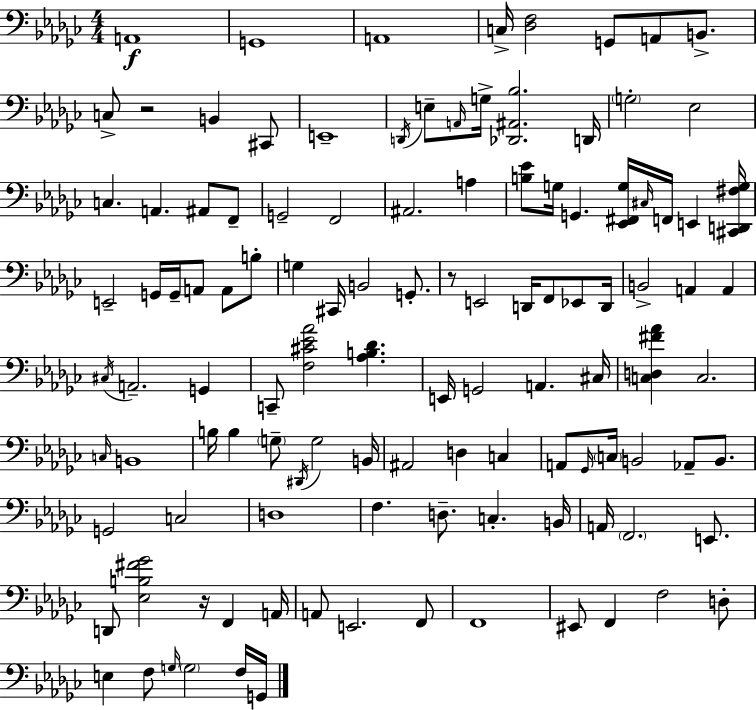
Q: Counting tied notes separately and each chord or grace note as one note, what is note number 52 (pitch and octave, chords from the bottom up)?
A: B2